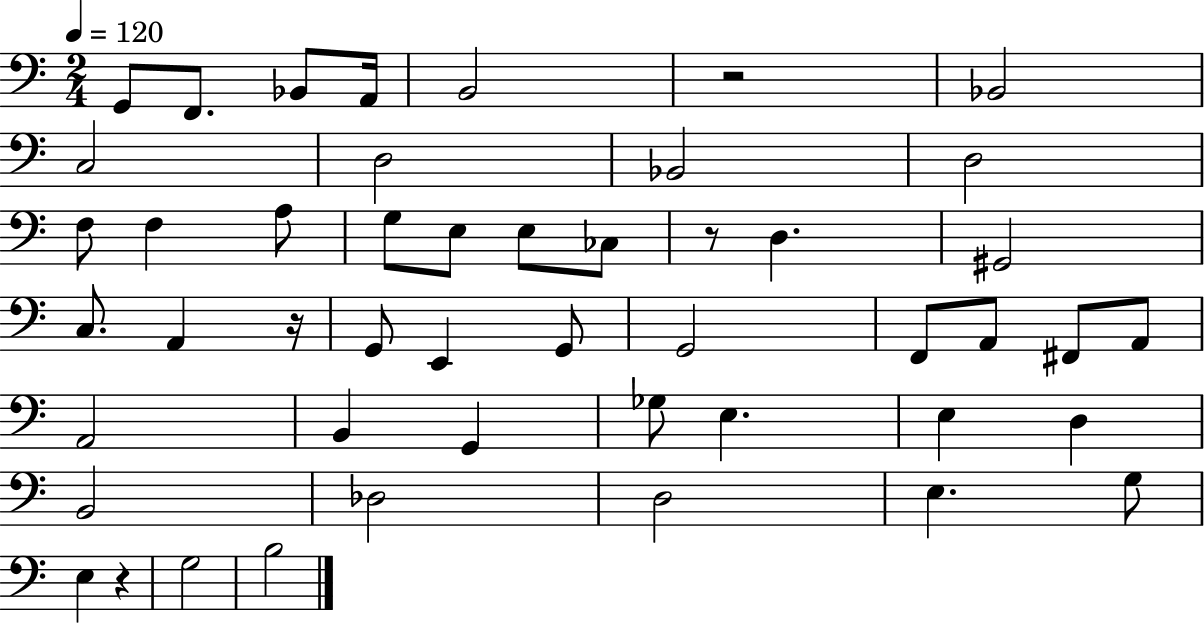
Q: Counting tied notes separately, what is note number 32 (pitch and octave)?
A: G2